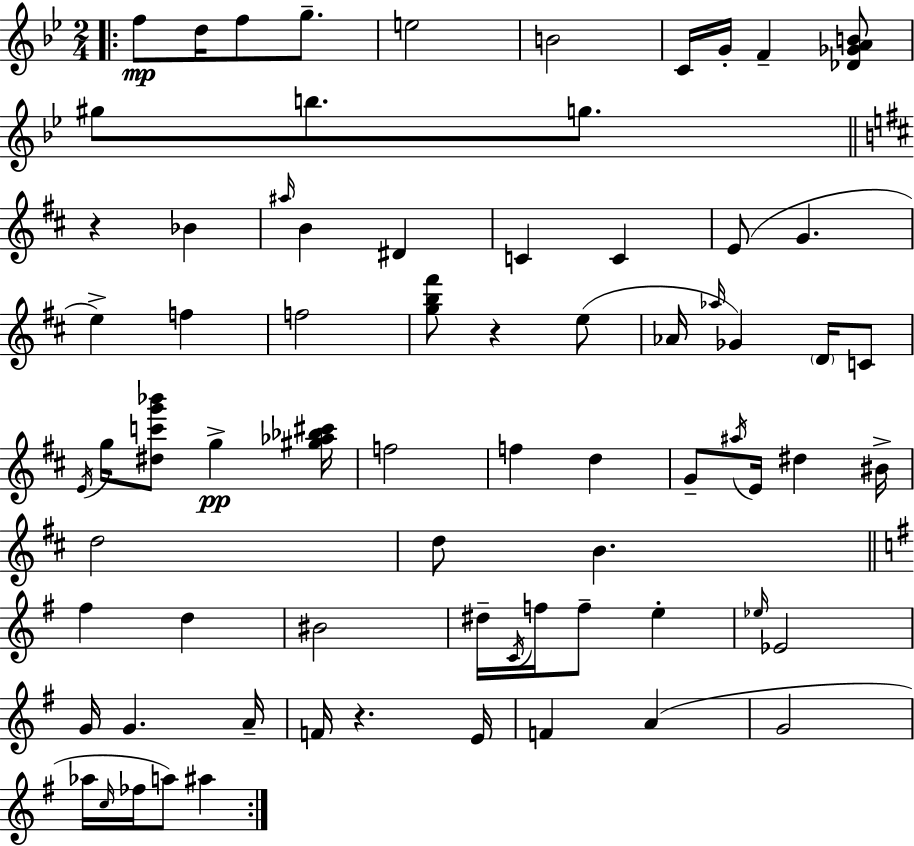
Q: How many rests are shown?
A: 3